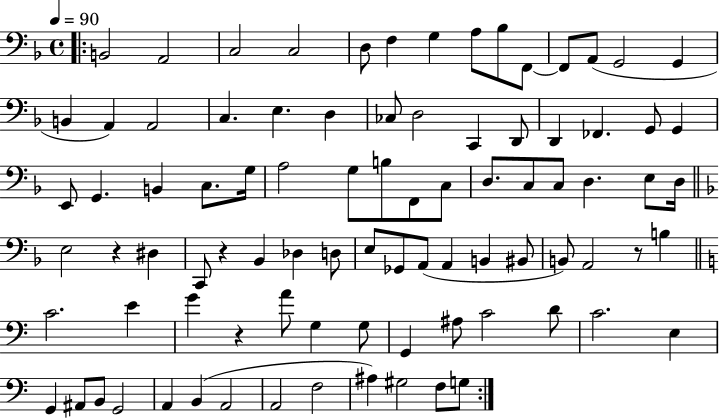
B2/h A2/h C3/h C3/h D3/e F3/q G3/q A3/e Bb3/e F2/e F2/e A2/e G2/h G2/q B2/q A2/q A2/h C3/q. E3/q. D3/q Cb3/e D3/h C2/q D2/e D2/q Fb2/q. G2/e G2/q E2/e G2/q. B2/q C3/e. G3/s A3/h G3/e B3/e F2/e C3/e D3/e. C3/e C3/e D3/q. E3/e D3/s E3/h R/q D#3/q C2/e R/q Bb2/q Db3/q D3/e E3/e Gb2/e A2/e A2/q B2/q B#2/e B2/e A2/h R/e B3/q C4/h. E4/q G4/q R/q A4/e G3/q G3/e G2/q A#3/e C4/h D4/e C4/h. E3/q G2/q A#2/e B2/e G2/h A2/q B2/q A2/h A2/h F3/h A#3/q G#3/h F3/e G3/e